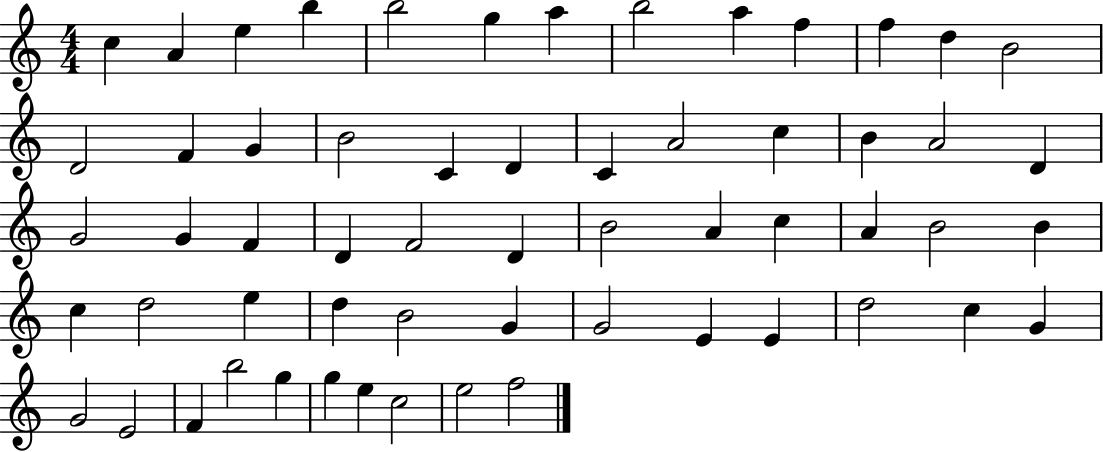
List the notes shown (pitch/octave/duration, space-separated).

C5/q A4/q E5/q B5/q B5/h G5/q A5/q B5/h A5/q F5/q F5/q D5/q B4/h D4/h F4/q G4/q B4/h C4/q D4/q C4/q A4/h C5/q B4/q A4/h D4/q G4/h G4/q F4/q D4/q F4/h D4/q B4/h A4/q C5/q A4/q B4/h B4/q C5/q D5/h E5/q D5/q B4/h G4/q G4/h E4/q E4/q D5/h C5/q G4/q G4/h E4/h F4/q B5/h G5/q G5/q E5/q C5/h E5/h F5/h